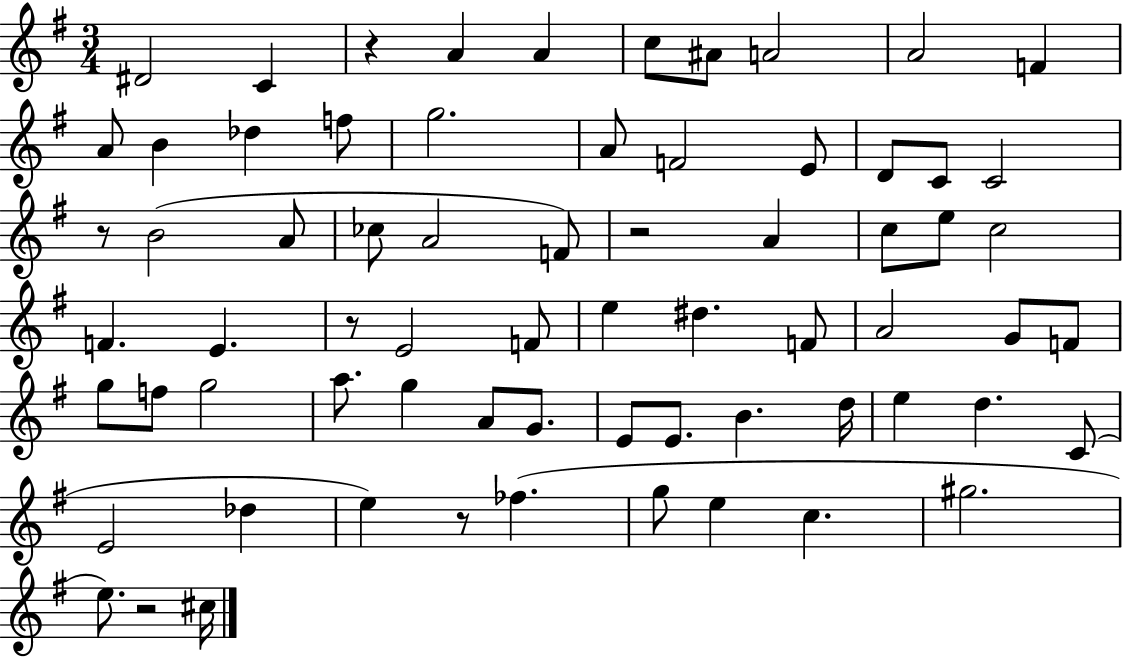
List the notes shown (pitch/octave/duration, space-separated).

D#4/h C4/q R/q A4/q A4/q C5/e A#4/e A4/h A4/h F4/q A4/e B4/q Db5/q F5/e G5/h. A4/e F4/h E4/e D4/e C4/e C4/h R/e B4/h A4/e Cb5/e A4/h F4/e R/h A4/q C5/e E5/e C5/h F4/q. E4/q. R/e E4/h F4/e E5/q D#5/q. F4/e A4/h G4/e F4/e G5/e F5/e G5/h A5/e. G5/q A4/e G4/e. E4/e E4/e. B4/q. D5/s E5/q D5/q. C4/e E4/h Db5/q E5/q R/e Fb5/q. G5/e E5/q C5/q. G#5/h. E5/e. R/h C#5/s